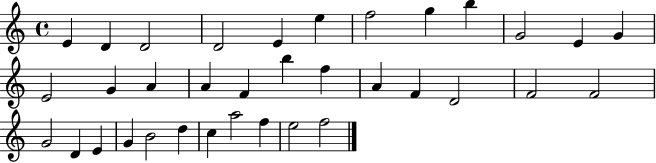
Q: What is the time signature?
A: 4/4